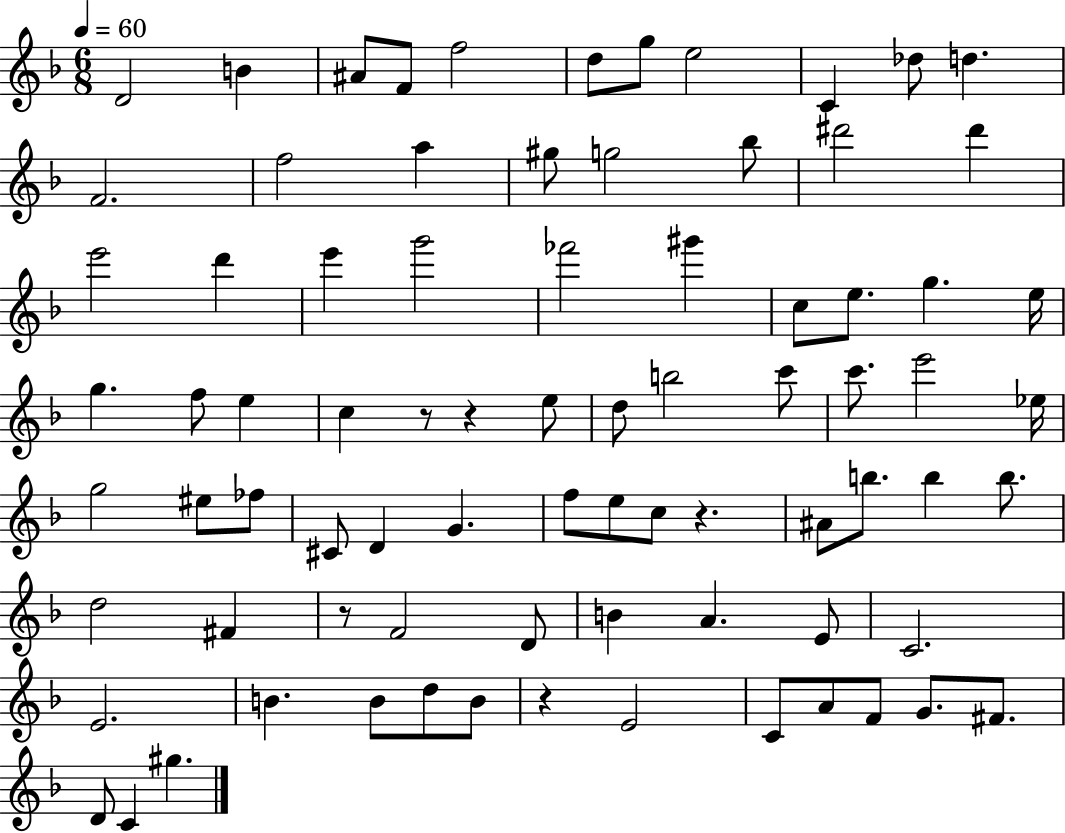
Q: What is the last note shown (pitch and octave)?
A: G#5